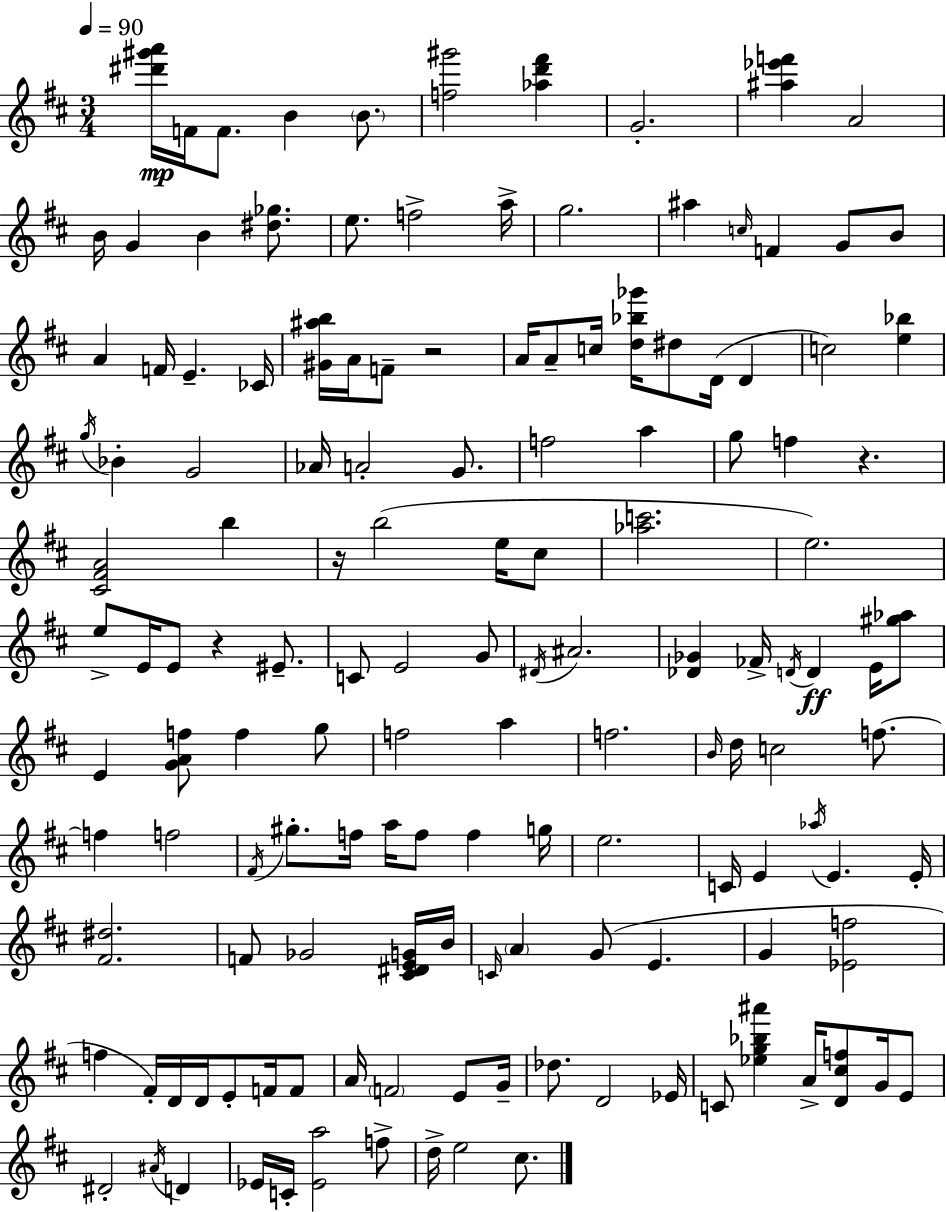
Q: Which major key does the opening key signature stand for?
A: D major